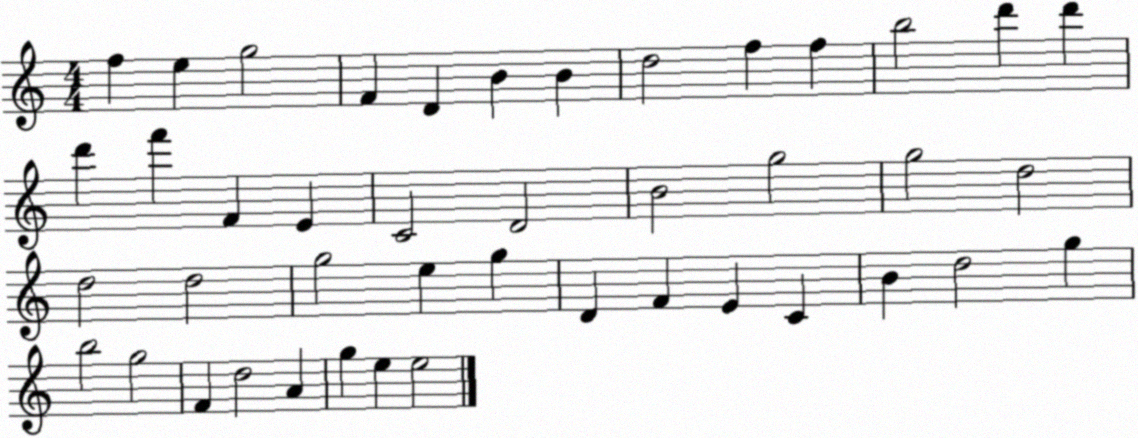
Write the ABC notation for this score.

X:1
T:
M:4/4
L:1/8
K:C
f2 e2 g4 | F2 D2 B2 B2 | d4 f2 f2 | b4 d'2 d'2 |
d'2 f'2 F2 E2 | C4 D4 | B4 g4 | g4 d4 |
d4 d4 | g4 e2 g2 | D2 F2 E2 C2 | B2 d4 g2 |
b4 g4 | F2 d4 A2 | g2 e2 e4 |]